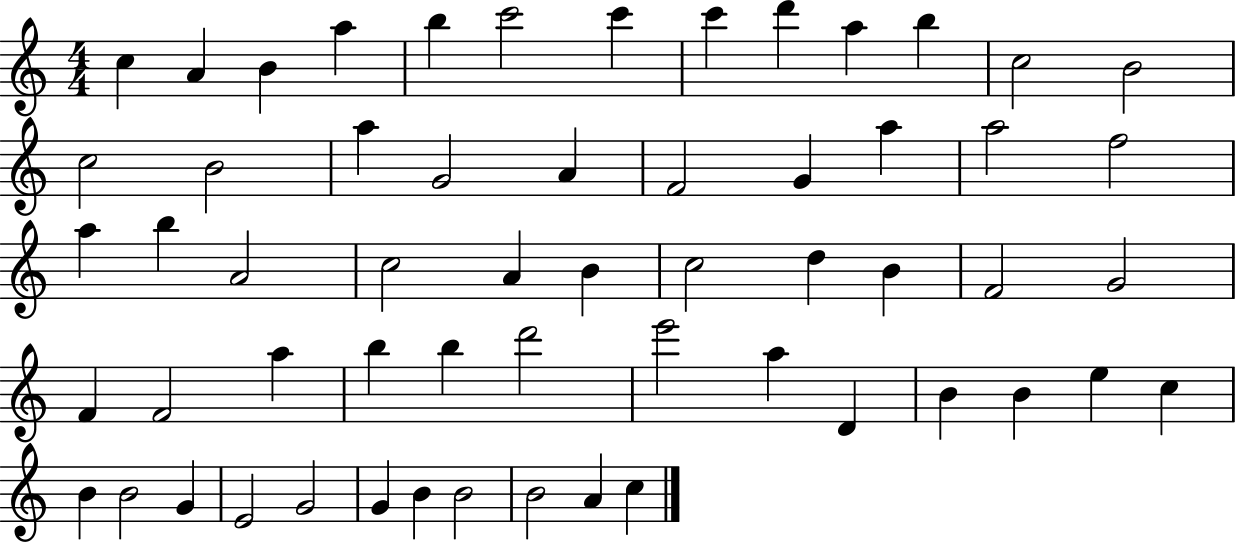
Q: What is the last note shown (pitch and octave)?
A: C5